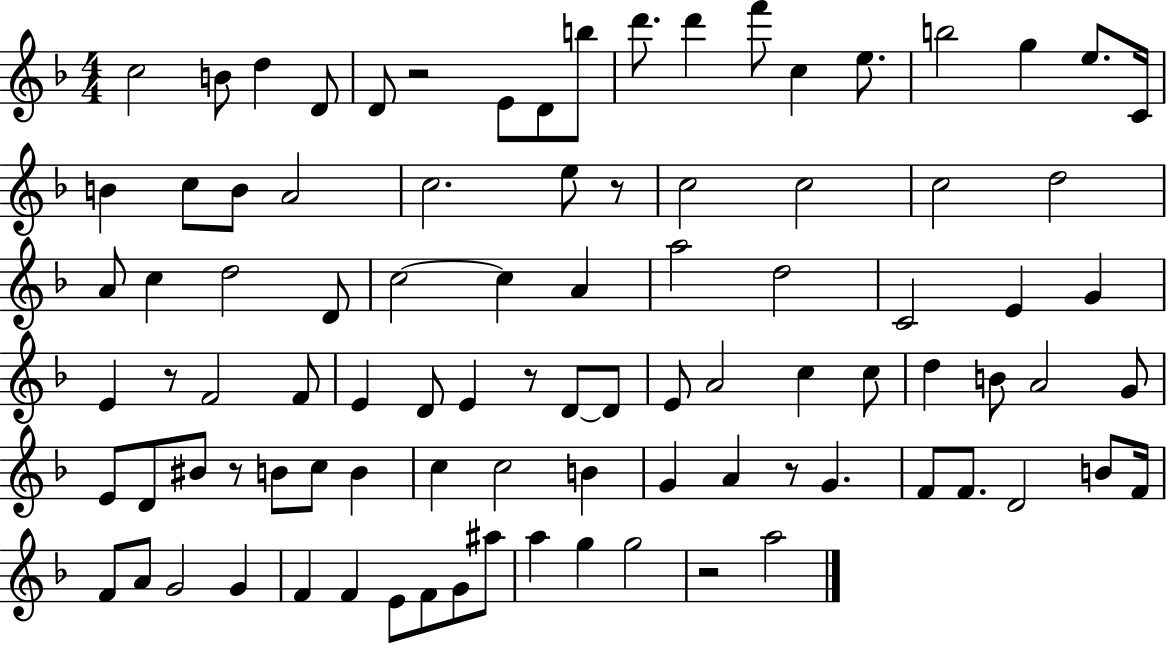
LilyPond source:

{
  \clef treble
  \numericTimeSignature
  \time 4/4
  \key f \major
  c''2 b'8 d''4 d'8 | d'8 r2 e'8 d'8 b''8 | d'''8. d'''4 f'''8 c''4 e''8. | b''2 g''4 e''8. c'16 | \break b'4 c''8 b'8 a'2 | c''2. e''8 r8 | c''2 c''2 | c''2 d''2 | \break a'8 c''4 d''2 d'8 | c''2~ c''4 a'4 | a''2 d''2 | c'2 e'4 g'4 | \break e'4 r8 f'2 f'8 | e'4 d'8 e'4 r8 d'8~ d'8 | e'8 a'2 c''4 c''8 | d''4 b'8 a'2 g'8 | \break e'8 d'8 bis'8 r8 b'8 c''8 b'4 | c''4 c''2 b'4 | g'4 a'4 r8 g'4. | f'8 f'8. d'2 b'8 f'16 | \break f'8 a'8 g'2 g'4 | f'4 f'4 e'8 f'8 g'8 ais''8 | a''4 g''4 g''2 | r2 a''2 | \break \bar "|."
}